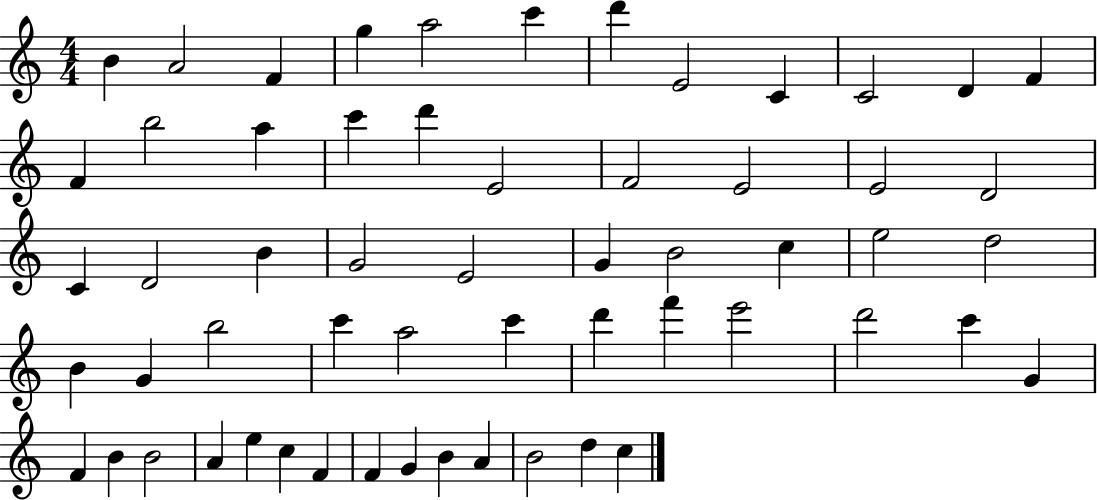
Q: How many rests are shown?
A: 0